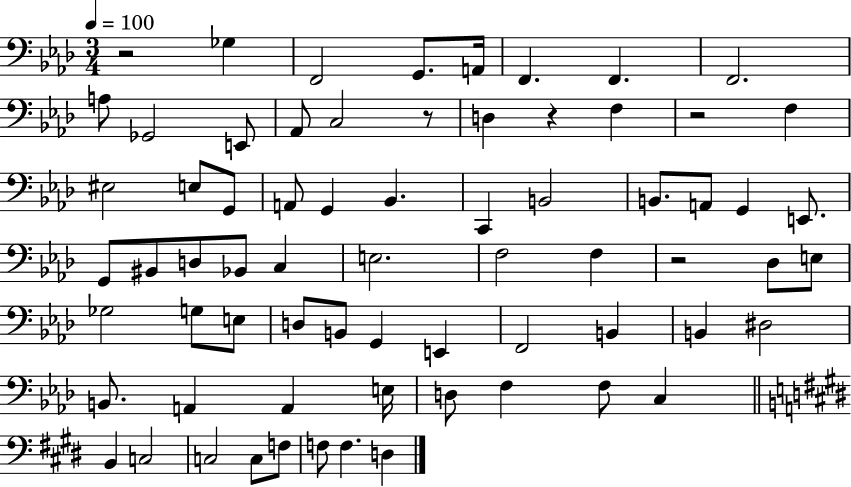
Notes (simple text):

R/h Gb3/q F2/h G2/e. A2/s F2/q. F2/q. F2/h. A3/e Gb2/h E2/e Ab2/e C3/h R/e D3/q R/q F3/q R/h F3/q E#3/h E3/e G2/e A2/e G2/q Bb2/q. C2/q B2/h B2/e. A2/e G2/q E2/e. G2/e B#2/e D3/e Bb2/e C3/q E3/h. F3/h F3/q R/h Db3/e E3/e Gb3/h G3/e E3/e D3/e B2/e G2/q E2/q F2/h B2/q B2/q D#3/h B2/e. A2/q A2/q E3/s D3/e F3/q F3/e C3/q B2/q C3/h C3/h C3/e F3/e F3/e F3/q. D3/q